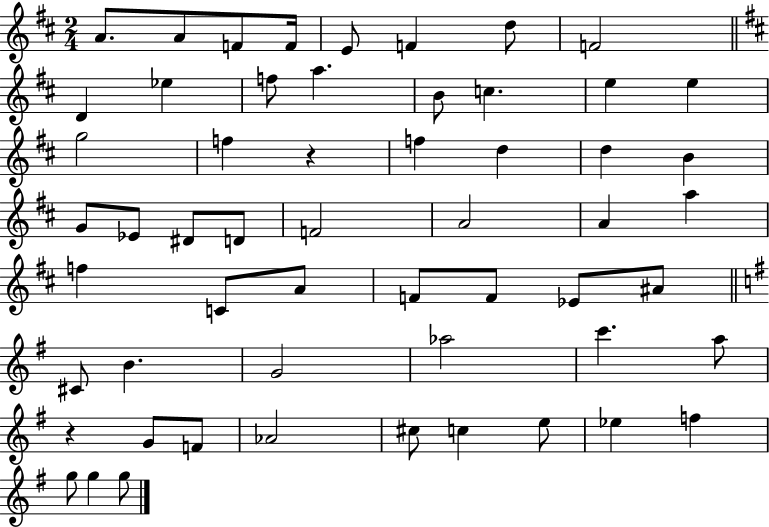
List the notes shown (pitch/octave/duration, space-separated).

A4/e. A4/e F4/e F4/s E4/e F4/q D5/e F4/h D4/q Eb5/q F5/e A5/q. B4/e C5/q. E5/q E5/q G5/h F5/q R/q F5/q D5/q D5/q B4/q G4/e Eb4/e D#4/e D4/e F4/h A4/h A4/q A5/q F5/q C4/e A4/e F4/e F4/e Eb4/e A#4/e C#4/e B4/q. G4/h Ab5/h C6/q. A5/e R/q G4/e F4/e Ab4/h C#5/e C5/q E5/e Eb5/q F5/q G5/e G5/q G5/e